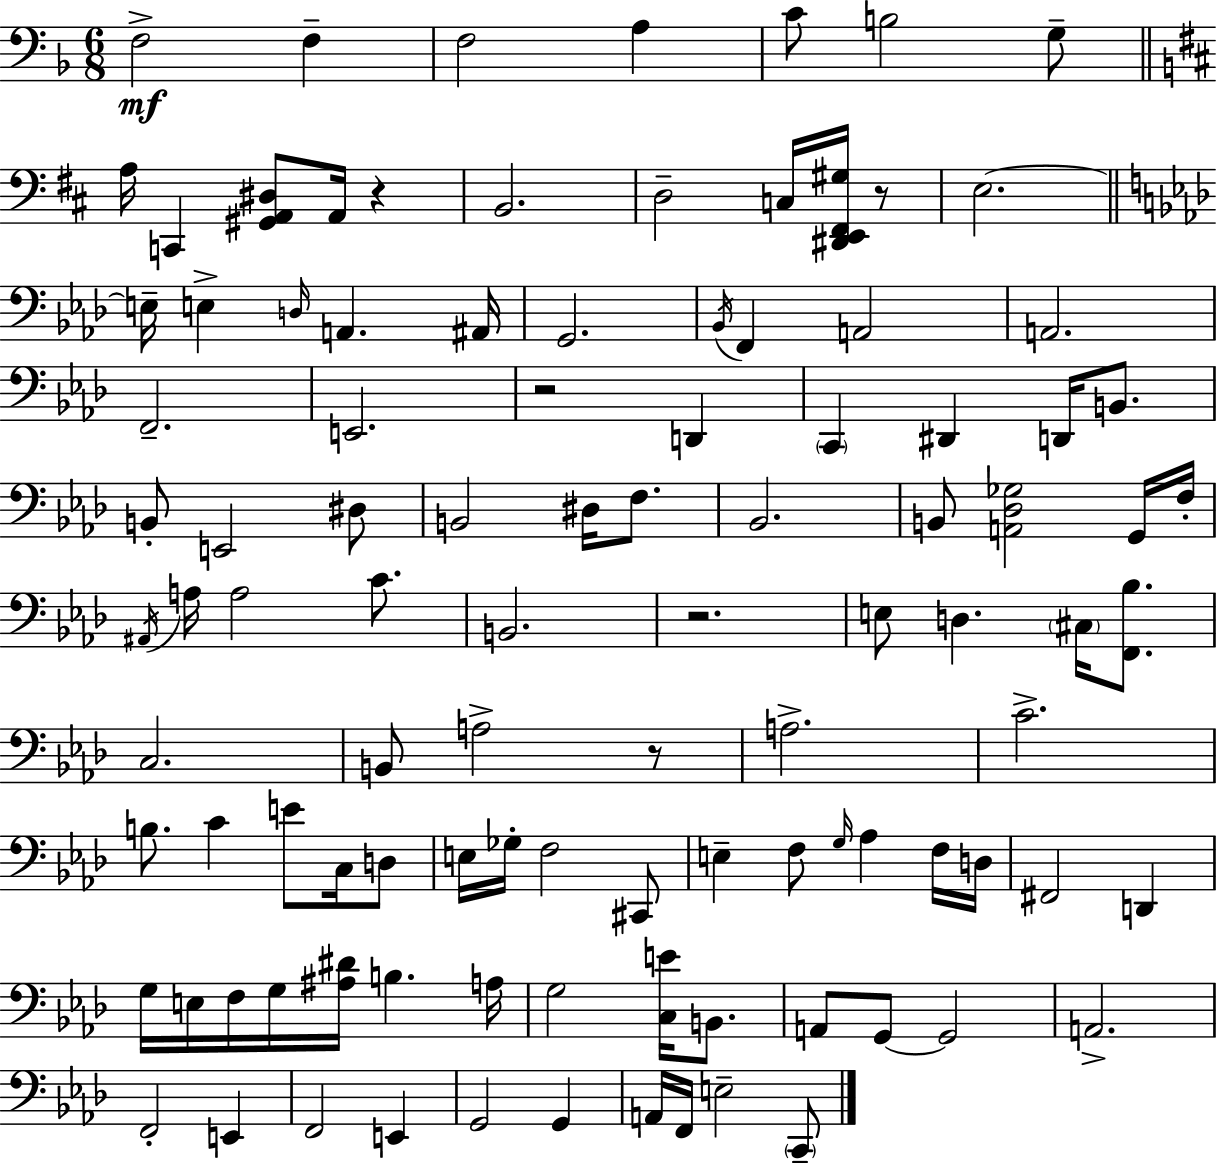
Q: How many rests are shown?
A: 5